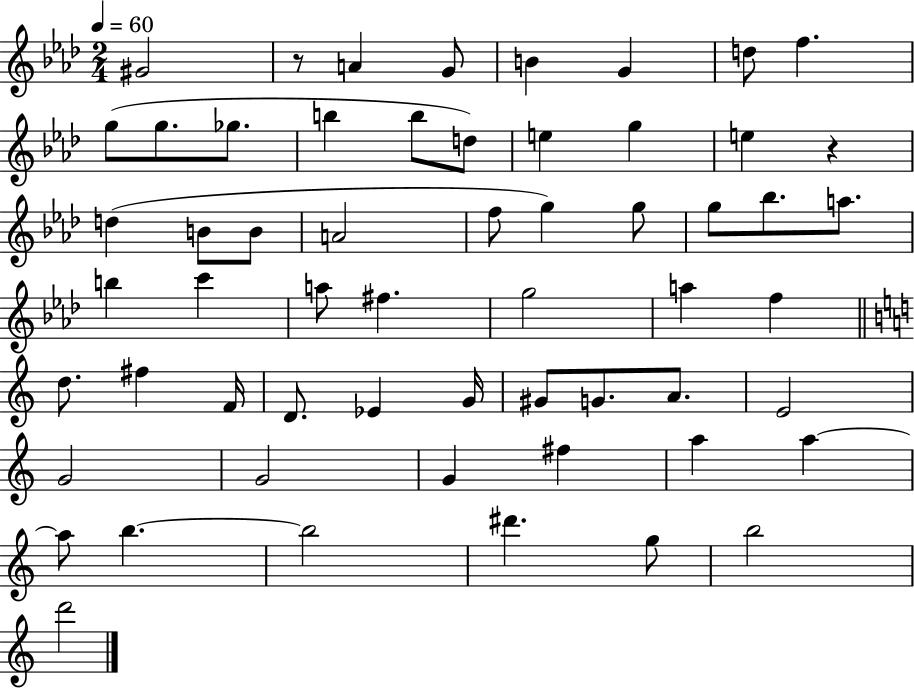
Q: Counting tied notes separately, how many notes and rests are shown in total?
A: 58